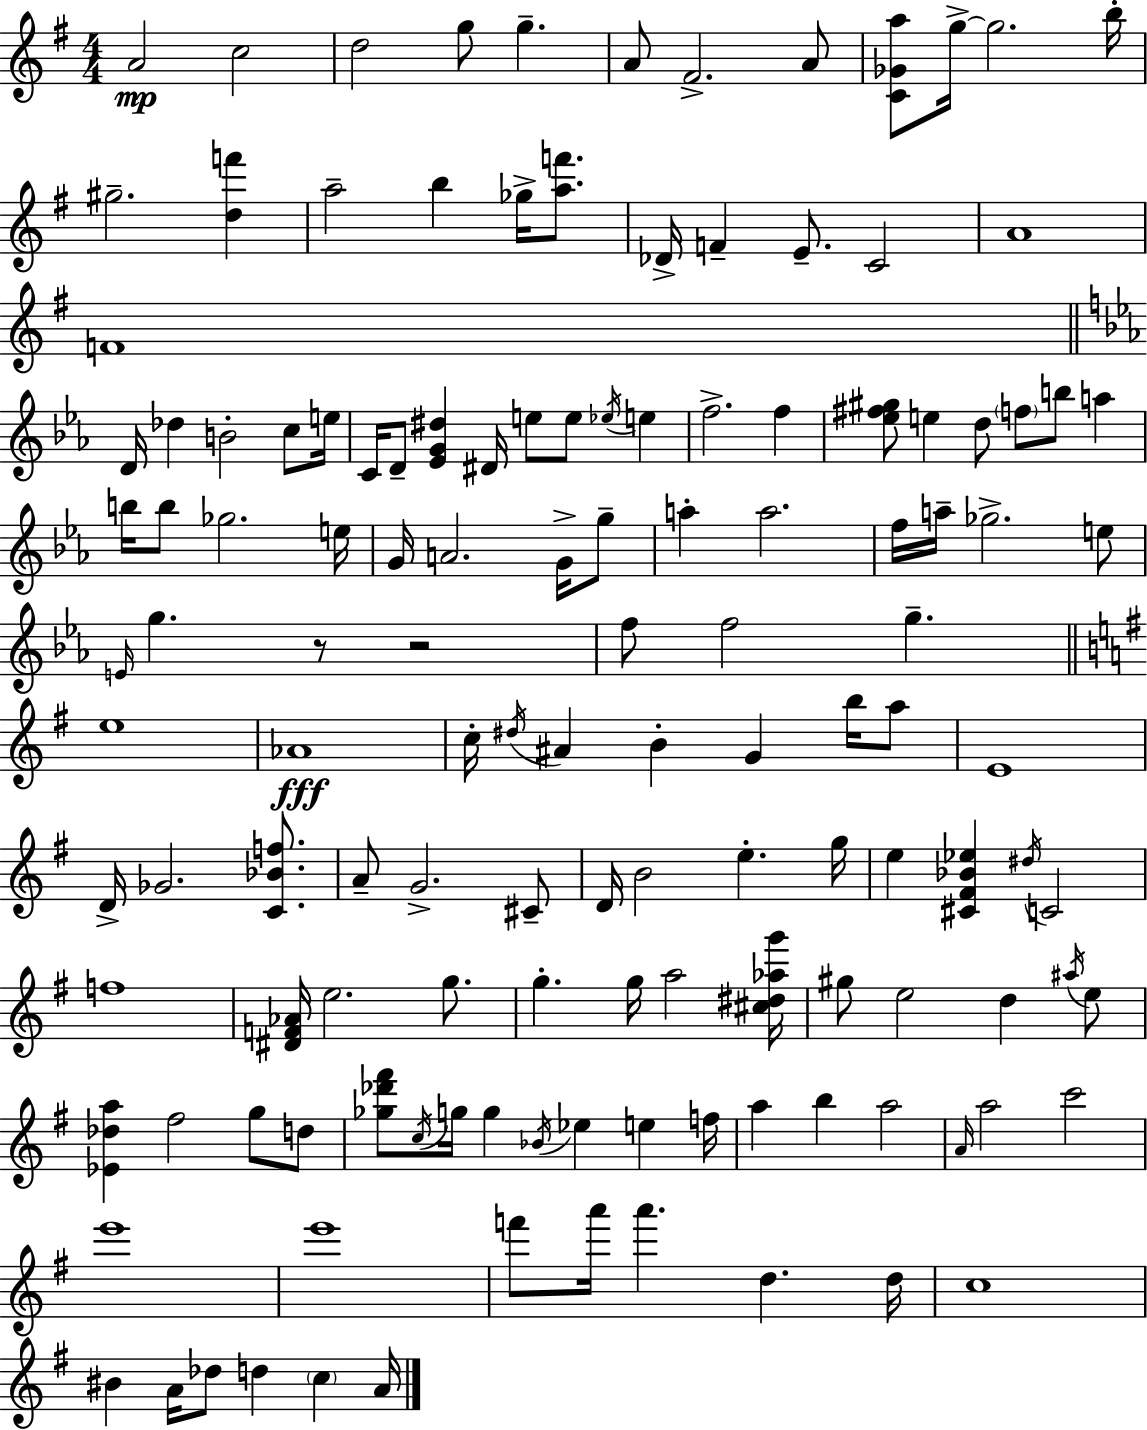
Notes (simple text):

A4/h C5/h D5/h G5/e G5/q. A4/e F#4/h. A4/e [C4,Gb4,A5]/e G5/s G5/h. B5/s G#5/h. [D5,F6]/q A5/h B5/q Gb5/s [A5,F6]/e. Db4/s F4/q E4/e. C4/h A4/w F4/w D4/s Db5/q B4/h C5/e E5/s C4/s D4/e [Eb4,G4,D#5]/q D#4/s E5/e E5/e {Eb5/s} E5/q F5/h. F5/q [Eb5,F#5,G#5]/e E5/q D5/e F5/e B5/e A5/q B5/s B5/e Gb5/h. E5/s G4/s A4/h. G4/s G5/e A5/q A5/h. F5/s A5/s Gb5/h. E5/e {E4/s} G5/q. R/e R/h F5/e F5/h G5/q. E5/w Ab4/w C5/s {D#5/s} A#4/q B4/q G4/q B5/s A5/e E4/w D4/s Gb4/h. [C4,Bb4,F5]/e. A4/e G4/h. C#4/e D4/s B4/h E5/q. G5/s E5/q [C#4,F#4,Bb4,Eb5]/q {D#5/s} C4/h F5/w [D#4,F4,Ab4]/s E5/h. G5/e. G5/q. G5/s A5/h [C#5,D#5,Ab5,G6]/s G#5/e E5/h D5/q {A#5/s} E5/e [Eb4,Db5,A5]/q F#5/h G5/e D5/e [Gb5,Db6,F#6]/e {C5/s} G5/s G5/q {Bb4/s} Eb5/q E5/q F5/s A5/q B5/q A5/h {A4/s} A5/h C6/h E6/w E6/w F6/e A6/s A6/q. D5/q. D5/s C5/w B#4/q A4/s Db5/e D5/q C5/q A4/s